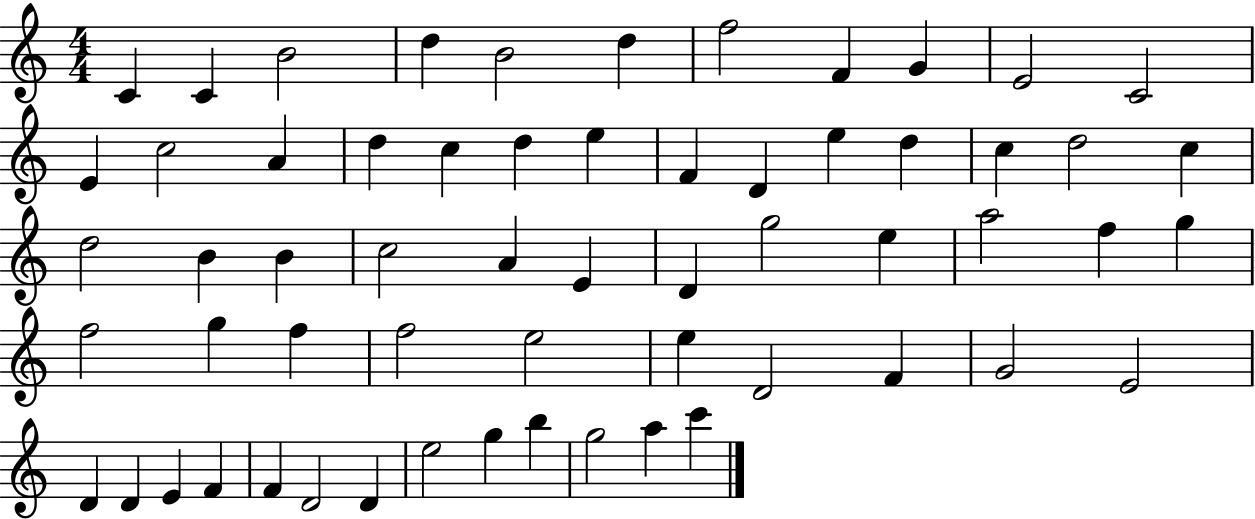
X:1
T:
M:4/4
L:1/8
K:C
C2 C2 B4 | d2 B4 d2 | f4 F2 G2 | E4 C4 |
E2 c4 A2 | d2 c2 d2 e2 | F2 D2 e2 d2 | c2 d4 c2 |
d4 B2 B2 | c4 A2 E2 | D2 g4 e2 | a4 f2 g2 |
f4 g2 f2 | f4 e4 | e2 D4 F2 | G4 E4 |
D2 D2 E2 F2 | F2 D4 D2 | e4 g2 b2 | g4 a2 c'2 |]